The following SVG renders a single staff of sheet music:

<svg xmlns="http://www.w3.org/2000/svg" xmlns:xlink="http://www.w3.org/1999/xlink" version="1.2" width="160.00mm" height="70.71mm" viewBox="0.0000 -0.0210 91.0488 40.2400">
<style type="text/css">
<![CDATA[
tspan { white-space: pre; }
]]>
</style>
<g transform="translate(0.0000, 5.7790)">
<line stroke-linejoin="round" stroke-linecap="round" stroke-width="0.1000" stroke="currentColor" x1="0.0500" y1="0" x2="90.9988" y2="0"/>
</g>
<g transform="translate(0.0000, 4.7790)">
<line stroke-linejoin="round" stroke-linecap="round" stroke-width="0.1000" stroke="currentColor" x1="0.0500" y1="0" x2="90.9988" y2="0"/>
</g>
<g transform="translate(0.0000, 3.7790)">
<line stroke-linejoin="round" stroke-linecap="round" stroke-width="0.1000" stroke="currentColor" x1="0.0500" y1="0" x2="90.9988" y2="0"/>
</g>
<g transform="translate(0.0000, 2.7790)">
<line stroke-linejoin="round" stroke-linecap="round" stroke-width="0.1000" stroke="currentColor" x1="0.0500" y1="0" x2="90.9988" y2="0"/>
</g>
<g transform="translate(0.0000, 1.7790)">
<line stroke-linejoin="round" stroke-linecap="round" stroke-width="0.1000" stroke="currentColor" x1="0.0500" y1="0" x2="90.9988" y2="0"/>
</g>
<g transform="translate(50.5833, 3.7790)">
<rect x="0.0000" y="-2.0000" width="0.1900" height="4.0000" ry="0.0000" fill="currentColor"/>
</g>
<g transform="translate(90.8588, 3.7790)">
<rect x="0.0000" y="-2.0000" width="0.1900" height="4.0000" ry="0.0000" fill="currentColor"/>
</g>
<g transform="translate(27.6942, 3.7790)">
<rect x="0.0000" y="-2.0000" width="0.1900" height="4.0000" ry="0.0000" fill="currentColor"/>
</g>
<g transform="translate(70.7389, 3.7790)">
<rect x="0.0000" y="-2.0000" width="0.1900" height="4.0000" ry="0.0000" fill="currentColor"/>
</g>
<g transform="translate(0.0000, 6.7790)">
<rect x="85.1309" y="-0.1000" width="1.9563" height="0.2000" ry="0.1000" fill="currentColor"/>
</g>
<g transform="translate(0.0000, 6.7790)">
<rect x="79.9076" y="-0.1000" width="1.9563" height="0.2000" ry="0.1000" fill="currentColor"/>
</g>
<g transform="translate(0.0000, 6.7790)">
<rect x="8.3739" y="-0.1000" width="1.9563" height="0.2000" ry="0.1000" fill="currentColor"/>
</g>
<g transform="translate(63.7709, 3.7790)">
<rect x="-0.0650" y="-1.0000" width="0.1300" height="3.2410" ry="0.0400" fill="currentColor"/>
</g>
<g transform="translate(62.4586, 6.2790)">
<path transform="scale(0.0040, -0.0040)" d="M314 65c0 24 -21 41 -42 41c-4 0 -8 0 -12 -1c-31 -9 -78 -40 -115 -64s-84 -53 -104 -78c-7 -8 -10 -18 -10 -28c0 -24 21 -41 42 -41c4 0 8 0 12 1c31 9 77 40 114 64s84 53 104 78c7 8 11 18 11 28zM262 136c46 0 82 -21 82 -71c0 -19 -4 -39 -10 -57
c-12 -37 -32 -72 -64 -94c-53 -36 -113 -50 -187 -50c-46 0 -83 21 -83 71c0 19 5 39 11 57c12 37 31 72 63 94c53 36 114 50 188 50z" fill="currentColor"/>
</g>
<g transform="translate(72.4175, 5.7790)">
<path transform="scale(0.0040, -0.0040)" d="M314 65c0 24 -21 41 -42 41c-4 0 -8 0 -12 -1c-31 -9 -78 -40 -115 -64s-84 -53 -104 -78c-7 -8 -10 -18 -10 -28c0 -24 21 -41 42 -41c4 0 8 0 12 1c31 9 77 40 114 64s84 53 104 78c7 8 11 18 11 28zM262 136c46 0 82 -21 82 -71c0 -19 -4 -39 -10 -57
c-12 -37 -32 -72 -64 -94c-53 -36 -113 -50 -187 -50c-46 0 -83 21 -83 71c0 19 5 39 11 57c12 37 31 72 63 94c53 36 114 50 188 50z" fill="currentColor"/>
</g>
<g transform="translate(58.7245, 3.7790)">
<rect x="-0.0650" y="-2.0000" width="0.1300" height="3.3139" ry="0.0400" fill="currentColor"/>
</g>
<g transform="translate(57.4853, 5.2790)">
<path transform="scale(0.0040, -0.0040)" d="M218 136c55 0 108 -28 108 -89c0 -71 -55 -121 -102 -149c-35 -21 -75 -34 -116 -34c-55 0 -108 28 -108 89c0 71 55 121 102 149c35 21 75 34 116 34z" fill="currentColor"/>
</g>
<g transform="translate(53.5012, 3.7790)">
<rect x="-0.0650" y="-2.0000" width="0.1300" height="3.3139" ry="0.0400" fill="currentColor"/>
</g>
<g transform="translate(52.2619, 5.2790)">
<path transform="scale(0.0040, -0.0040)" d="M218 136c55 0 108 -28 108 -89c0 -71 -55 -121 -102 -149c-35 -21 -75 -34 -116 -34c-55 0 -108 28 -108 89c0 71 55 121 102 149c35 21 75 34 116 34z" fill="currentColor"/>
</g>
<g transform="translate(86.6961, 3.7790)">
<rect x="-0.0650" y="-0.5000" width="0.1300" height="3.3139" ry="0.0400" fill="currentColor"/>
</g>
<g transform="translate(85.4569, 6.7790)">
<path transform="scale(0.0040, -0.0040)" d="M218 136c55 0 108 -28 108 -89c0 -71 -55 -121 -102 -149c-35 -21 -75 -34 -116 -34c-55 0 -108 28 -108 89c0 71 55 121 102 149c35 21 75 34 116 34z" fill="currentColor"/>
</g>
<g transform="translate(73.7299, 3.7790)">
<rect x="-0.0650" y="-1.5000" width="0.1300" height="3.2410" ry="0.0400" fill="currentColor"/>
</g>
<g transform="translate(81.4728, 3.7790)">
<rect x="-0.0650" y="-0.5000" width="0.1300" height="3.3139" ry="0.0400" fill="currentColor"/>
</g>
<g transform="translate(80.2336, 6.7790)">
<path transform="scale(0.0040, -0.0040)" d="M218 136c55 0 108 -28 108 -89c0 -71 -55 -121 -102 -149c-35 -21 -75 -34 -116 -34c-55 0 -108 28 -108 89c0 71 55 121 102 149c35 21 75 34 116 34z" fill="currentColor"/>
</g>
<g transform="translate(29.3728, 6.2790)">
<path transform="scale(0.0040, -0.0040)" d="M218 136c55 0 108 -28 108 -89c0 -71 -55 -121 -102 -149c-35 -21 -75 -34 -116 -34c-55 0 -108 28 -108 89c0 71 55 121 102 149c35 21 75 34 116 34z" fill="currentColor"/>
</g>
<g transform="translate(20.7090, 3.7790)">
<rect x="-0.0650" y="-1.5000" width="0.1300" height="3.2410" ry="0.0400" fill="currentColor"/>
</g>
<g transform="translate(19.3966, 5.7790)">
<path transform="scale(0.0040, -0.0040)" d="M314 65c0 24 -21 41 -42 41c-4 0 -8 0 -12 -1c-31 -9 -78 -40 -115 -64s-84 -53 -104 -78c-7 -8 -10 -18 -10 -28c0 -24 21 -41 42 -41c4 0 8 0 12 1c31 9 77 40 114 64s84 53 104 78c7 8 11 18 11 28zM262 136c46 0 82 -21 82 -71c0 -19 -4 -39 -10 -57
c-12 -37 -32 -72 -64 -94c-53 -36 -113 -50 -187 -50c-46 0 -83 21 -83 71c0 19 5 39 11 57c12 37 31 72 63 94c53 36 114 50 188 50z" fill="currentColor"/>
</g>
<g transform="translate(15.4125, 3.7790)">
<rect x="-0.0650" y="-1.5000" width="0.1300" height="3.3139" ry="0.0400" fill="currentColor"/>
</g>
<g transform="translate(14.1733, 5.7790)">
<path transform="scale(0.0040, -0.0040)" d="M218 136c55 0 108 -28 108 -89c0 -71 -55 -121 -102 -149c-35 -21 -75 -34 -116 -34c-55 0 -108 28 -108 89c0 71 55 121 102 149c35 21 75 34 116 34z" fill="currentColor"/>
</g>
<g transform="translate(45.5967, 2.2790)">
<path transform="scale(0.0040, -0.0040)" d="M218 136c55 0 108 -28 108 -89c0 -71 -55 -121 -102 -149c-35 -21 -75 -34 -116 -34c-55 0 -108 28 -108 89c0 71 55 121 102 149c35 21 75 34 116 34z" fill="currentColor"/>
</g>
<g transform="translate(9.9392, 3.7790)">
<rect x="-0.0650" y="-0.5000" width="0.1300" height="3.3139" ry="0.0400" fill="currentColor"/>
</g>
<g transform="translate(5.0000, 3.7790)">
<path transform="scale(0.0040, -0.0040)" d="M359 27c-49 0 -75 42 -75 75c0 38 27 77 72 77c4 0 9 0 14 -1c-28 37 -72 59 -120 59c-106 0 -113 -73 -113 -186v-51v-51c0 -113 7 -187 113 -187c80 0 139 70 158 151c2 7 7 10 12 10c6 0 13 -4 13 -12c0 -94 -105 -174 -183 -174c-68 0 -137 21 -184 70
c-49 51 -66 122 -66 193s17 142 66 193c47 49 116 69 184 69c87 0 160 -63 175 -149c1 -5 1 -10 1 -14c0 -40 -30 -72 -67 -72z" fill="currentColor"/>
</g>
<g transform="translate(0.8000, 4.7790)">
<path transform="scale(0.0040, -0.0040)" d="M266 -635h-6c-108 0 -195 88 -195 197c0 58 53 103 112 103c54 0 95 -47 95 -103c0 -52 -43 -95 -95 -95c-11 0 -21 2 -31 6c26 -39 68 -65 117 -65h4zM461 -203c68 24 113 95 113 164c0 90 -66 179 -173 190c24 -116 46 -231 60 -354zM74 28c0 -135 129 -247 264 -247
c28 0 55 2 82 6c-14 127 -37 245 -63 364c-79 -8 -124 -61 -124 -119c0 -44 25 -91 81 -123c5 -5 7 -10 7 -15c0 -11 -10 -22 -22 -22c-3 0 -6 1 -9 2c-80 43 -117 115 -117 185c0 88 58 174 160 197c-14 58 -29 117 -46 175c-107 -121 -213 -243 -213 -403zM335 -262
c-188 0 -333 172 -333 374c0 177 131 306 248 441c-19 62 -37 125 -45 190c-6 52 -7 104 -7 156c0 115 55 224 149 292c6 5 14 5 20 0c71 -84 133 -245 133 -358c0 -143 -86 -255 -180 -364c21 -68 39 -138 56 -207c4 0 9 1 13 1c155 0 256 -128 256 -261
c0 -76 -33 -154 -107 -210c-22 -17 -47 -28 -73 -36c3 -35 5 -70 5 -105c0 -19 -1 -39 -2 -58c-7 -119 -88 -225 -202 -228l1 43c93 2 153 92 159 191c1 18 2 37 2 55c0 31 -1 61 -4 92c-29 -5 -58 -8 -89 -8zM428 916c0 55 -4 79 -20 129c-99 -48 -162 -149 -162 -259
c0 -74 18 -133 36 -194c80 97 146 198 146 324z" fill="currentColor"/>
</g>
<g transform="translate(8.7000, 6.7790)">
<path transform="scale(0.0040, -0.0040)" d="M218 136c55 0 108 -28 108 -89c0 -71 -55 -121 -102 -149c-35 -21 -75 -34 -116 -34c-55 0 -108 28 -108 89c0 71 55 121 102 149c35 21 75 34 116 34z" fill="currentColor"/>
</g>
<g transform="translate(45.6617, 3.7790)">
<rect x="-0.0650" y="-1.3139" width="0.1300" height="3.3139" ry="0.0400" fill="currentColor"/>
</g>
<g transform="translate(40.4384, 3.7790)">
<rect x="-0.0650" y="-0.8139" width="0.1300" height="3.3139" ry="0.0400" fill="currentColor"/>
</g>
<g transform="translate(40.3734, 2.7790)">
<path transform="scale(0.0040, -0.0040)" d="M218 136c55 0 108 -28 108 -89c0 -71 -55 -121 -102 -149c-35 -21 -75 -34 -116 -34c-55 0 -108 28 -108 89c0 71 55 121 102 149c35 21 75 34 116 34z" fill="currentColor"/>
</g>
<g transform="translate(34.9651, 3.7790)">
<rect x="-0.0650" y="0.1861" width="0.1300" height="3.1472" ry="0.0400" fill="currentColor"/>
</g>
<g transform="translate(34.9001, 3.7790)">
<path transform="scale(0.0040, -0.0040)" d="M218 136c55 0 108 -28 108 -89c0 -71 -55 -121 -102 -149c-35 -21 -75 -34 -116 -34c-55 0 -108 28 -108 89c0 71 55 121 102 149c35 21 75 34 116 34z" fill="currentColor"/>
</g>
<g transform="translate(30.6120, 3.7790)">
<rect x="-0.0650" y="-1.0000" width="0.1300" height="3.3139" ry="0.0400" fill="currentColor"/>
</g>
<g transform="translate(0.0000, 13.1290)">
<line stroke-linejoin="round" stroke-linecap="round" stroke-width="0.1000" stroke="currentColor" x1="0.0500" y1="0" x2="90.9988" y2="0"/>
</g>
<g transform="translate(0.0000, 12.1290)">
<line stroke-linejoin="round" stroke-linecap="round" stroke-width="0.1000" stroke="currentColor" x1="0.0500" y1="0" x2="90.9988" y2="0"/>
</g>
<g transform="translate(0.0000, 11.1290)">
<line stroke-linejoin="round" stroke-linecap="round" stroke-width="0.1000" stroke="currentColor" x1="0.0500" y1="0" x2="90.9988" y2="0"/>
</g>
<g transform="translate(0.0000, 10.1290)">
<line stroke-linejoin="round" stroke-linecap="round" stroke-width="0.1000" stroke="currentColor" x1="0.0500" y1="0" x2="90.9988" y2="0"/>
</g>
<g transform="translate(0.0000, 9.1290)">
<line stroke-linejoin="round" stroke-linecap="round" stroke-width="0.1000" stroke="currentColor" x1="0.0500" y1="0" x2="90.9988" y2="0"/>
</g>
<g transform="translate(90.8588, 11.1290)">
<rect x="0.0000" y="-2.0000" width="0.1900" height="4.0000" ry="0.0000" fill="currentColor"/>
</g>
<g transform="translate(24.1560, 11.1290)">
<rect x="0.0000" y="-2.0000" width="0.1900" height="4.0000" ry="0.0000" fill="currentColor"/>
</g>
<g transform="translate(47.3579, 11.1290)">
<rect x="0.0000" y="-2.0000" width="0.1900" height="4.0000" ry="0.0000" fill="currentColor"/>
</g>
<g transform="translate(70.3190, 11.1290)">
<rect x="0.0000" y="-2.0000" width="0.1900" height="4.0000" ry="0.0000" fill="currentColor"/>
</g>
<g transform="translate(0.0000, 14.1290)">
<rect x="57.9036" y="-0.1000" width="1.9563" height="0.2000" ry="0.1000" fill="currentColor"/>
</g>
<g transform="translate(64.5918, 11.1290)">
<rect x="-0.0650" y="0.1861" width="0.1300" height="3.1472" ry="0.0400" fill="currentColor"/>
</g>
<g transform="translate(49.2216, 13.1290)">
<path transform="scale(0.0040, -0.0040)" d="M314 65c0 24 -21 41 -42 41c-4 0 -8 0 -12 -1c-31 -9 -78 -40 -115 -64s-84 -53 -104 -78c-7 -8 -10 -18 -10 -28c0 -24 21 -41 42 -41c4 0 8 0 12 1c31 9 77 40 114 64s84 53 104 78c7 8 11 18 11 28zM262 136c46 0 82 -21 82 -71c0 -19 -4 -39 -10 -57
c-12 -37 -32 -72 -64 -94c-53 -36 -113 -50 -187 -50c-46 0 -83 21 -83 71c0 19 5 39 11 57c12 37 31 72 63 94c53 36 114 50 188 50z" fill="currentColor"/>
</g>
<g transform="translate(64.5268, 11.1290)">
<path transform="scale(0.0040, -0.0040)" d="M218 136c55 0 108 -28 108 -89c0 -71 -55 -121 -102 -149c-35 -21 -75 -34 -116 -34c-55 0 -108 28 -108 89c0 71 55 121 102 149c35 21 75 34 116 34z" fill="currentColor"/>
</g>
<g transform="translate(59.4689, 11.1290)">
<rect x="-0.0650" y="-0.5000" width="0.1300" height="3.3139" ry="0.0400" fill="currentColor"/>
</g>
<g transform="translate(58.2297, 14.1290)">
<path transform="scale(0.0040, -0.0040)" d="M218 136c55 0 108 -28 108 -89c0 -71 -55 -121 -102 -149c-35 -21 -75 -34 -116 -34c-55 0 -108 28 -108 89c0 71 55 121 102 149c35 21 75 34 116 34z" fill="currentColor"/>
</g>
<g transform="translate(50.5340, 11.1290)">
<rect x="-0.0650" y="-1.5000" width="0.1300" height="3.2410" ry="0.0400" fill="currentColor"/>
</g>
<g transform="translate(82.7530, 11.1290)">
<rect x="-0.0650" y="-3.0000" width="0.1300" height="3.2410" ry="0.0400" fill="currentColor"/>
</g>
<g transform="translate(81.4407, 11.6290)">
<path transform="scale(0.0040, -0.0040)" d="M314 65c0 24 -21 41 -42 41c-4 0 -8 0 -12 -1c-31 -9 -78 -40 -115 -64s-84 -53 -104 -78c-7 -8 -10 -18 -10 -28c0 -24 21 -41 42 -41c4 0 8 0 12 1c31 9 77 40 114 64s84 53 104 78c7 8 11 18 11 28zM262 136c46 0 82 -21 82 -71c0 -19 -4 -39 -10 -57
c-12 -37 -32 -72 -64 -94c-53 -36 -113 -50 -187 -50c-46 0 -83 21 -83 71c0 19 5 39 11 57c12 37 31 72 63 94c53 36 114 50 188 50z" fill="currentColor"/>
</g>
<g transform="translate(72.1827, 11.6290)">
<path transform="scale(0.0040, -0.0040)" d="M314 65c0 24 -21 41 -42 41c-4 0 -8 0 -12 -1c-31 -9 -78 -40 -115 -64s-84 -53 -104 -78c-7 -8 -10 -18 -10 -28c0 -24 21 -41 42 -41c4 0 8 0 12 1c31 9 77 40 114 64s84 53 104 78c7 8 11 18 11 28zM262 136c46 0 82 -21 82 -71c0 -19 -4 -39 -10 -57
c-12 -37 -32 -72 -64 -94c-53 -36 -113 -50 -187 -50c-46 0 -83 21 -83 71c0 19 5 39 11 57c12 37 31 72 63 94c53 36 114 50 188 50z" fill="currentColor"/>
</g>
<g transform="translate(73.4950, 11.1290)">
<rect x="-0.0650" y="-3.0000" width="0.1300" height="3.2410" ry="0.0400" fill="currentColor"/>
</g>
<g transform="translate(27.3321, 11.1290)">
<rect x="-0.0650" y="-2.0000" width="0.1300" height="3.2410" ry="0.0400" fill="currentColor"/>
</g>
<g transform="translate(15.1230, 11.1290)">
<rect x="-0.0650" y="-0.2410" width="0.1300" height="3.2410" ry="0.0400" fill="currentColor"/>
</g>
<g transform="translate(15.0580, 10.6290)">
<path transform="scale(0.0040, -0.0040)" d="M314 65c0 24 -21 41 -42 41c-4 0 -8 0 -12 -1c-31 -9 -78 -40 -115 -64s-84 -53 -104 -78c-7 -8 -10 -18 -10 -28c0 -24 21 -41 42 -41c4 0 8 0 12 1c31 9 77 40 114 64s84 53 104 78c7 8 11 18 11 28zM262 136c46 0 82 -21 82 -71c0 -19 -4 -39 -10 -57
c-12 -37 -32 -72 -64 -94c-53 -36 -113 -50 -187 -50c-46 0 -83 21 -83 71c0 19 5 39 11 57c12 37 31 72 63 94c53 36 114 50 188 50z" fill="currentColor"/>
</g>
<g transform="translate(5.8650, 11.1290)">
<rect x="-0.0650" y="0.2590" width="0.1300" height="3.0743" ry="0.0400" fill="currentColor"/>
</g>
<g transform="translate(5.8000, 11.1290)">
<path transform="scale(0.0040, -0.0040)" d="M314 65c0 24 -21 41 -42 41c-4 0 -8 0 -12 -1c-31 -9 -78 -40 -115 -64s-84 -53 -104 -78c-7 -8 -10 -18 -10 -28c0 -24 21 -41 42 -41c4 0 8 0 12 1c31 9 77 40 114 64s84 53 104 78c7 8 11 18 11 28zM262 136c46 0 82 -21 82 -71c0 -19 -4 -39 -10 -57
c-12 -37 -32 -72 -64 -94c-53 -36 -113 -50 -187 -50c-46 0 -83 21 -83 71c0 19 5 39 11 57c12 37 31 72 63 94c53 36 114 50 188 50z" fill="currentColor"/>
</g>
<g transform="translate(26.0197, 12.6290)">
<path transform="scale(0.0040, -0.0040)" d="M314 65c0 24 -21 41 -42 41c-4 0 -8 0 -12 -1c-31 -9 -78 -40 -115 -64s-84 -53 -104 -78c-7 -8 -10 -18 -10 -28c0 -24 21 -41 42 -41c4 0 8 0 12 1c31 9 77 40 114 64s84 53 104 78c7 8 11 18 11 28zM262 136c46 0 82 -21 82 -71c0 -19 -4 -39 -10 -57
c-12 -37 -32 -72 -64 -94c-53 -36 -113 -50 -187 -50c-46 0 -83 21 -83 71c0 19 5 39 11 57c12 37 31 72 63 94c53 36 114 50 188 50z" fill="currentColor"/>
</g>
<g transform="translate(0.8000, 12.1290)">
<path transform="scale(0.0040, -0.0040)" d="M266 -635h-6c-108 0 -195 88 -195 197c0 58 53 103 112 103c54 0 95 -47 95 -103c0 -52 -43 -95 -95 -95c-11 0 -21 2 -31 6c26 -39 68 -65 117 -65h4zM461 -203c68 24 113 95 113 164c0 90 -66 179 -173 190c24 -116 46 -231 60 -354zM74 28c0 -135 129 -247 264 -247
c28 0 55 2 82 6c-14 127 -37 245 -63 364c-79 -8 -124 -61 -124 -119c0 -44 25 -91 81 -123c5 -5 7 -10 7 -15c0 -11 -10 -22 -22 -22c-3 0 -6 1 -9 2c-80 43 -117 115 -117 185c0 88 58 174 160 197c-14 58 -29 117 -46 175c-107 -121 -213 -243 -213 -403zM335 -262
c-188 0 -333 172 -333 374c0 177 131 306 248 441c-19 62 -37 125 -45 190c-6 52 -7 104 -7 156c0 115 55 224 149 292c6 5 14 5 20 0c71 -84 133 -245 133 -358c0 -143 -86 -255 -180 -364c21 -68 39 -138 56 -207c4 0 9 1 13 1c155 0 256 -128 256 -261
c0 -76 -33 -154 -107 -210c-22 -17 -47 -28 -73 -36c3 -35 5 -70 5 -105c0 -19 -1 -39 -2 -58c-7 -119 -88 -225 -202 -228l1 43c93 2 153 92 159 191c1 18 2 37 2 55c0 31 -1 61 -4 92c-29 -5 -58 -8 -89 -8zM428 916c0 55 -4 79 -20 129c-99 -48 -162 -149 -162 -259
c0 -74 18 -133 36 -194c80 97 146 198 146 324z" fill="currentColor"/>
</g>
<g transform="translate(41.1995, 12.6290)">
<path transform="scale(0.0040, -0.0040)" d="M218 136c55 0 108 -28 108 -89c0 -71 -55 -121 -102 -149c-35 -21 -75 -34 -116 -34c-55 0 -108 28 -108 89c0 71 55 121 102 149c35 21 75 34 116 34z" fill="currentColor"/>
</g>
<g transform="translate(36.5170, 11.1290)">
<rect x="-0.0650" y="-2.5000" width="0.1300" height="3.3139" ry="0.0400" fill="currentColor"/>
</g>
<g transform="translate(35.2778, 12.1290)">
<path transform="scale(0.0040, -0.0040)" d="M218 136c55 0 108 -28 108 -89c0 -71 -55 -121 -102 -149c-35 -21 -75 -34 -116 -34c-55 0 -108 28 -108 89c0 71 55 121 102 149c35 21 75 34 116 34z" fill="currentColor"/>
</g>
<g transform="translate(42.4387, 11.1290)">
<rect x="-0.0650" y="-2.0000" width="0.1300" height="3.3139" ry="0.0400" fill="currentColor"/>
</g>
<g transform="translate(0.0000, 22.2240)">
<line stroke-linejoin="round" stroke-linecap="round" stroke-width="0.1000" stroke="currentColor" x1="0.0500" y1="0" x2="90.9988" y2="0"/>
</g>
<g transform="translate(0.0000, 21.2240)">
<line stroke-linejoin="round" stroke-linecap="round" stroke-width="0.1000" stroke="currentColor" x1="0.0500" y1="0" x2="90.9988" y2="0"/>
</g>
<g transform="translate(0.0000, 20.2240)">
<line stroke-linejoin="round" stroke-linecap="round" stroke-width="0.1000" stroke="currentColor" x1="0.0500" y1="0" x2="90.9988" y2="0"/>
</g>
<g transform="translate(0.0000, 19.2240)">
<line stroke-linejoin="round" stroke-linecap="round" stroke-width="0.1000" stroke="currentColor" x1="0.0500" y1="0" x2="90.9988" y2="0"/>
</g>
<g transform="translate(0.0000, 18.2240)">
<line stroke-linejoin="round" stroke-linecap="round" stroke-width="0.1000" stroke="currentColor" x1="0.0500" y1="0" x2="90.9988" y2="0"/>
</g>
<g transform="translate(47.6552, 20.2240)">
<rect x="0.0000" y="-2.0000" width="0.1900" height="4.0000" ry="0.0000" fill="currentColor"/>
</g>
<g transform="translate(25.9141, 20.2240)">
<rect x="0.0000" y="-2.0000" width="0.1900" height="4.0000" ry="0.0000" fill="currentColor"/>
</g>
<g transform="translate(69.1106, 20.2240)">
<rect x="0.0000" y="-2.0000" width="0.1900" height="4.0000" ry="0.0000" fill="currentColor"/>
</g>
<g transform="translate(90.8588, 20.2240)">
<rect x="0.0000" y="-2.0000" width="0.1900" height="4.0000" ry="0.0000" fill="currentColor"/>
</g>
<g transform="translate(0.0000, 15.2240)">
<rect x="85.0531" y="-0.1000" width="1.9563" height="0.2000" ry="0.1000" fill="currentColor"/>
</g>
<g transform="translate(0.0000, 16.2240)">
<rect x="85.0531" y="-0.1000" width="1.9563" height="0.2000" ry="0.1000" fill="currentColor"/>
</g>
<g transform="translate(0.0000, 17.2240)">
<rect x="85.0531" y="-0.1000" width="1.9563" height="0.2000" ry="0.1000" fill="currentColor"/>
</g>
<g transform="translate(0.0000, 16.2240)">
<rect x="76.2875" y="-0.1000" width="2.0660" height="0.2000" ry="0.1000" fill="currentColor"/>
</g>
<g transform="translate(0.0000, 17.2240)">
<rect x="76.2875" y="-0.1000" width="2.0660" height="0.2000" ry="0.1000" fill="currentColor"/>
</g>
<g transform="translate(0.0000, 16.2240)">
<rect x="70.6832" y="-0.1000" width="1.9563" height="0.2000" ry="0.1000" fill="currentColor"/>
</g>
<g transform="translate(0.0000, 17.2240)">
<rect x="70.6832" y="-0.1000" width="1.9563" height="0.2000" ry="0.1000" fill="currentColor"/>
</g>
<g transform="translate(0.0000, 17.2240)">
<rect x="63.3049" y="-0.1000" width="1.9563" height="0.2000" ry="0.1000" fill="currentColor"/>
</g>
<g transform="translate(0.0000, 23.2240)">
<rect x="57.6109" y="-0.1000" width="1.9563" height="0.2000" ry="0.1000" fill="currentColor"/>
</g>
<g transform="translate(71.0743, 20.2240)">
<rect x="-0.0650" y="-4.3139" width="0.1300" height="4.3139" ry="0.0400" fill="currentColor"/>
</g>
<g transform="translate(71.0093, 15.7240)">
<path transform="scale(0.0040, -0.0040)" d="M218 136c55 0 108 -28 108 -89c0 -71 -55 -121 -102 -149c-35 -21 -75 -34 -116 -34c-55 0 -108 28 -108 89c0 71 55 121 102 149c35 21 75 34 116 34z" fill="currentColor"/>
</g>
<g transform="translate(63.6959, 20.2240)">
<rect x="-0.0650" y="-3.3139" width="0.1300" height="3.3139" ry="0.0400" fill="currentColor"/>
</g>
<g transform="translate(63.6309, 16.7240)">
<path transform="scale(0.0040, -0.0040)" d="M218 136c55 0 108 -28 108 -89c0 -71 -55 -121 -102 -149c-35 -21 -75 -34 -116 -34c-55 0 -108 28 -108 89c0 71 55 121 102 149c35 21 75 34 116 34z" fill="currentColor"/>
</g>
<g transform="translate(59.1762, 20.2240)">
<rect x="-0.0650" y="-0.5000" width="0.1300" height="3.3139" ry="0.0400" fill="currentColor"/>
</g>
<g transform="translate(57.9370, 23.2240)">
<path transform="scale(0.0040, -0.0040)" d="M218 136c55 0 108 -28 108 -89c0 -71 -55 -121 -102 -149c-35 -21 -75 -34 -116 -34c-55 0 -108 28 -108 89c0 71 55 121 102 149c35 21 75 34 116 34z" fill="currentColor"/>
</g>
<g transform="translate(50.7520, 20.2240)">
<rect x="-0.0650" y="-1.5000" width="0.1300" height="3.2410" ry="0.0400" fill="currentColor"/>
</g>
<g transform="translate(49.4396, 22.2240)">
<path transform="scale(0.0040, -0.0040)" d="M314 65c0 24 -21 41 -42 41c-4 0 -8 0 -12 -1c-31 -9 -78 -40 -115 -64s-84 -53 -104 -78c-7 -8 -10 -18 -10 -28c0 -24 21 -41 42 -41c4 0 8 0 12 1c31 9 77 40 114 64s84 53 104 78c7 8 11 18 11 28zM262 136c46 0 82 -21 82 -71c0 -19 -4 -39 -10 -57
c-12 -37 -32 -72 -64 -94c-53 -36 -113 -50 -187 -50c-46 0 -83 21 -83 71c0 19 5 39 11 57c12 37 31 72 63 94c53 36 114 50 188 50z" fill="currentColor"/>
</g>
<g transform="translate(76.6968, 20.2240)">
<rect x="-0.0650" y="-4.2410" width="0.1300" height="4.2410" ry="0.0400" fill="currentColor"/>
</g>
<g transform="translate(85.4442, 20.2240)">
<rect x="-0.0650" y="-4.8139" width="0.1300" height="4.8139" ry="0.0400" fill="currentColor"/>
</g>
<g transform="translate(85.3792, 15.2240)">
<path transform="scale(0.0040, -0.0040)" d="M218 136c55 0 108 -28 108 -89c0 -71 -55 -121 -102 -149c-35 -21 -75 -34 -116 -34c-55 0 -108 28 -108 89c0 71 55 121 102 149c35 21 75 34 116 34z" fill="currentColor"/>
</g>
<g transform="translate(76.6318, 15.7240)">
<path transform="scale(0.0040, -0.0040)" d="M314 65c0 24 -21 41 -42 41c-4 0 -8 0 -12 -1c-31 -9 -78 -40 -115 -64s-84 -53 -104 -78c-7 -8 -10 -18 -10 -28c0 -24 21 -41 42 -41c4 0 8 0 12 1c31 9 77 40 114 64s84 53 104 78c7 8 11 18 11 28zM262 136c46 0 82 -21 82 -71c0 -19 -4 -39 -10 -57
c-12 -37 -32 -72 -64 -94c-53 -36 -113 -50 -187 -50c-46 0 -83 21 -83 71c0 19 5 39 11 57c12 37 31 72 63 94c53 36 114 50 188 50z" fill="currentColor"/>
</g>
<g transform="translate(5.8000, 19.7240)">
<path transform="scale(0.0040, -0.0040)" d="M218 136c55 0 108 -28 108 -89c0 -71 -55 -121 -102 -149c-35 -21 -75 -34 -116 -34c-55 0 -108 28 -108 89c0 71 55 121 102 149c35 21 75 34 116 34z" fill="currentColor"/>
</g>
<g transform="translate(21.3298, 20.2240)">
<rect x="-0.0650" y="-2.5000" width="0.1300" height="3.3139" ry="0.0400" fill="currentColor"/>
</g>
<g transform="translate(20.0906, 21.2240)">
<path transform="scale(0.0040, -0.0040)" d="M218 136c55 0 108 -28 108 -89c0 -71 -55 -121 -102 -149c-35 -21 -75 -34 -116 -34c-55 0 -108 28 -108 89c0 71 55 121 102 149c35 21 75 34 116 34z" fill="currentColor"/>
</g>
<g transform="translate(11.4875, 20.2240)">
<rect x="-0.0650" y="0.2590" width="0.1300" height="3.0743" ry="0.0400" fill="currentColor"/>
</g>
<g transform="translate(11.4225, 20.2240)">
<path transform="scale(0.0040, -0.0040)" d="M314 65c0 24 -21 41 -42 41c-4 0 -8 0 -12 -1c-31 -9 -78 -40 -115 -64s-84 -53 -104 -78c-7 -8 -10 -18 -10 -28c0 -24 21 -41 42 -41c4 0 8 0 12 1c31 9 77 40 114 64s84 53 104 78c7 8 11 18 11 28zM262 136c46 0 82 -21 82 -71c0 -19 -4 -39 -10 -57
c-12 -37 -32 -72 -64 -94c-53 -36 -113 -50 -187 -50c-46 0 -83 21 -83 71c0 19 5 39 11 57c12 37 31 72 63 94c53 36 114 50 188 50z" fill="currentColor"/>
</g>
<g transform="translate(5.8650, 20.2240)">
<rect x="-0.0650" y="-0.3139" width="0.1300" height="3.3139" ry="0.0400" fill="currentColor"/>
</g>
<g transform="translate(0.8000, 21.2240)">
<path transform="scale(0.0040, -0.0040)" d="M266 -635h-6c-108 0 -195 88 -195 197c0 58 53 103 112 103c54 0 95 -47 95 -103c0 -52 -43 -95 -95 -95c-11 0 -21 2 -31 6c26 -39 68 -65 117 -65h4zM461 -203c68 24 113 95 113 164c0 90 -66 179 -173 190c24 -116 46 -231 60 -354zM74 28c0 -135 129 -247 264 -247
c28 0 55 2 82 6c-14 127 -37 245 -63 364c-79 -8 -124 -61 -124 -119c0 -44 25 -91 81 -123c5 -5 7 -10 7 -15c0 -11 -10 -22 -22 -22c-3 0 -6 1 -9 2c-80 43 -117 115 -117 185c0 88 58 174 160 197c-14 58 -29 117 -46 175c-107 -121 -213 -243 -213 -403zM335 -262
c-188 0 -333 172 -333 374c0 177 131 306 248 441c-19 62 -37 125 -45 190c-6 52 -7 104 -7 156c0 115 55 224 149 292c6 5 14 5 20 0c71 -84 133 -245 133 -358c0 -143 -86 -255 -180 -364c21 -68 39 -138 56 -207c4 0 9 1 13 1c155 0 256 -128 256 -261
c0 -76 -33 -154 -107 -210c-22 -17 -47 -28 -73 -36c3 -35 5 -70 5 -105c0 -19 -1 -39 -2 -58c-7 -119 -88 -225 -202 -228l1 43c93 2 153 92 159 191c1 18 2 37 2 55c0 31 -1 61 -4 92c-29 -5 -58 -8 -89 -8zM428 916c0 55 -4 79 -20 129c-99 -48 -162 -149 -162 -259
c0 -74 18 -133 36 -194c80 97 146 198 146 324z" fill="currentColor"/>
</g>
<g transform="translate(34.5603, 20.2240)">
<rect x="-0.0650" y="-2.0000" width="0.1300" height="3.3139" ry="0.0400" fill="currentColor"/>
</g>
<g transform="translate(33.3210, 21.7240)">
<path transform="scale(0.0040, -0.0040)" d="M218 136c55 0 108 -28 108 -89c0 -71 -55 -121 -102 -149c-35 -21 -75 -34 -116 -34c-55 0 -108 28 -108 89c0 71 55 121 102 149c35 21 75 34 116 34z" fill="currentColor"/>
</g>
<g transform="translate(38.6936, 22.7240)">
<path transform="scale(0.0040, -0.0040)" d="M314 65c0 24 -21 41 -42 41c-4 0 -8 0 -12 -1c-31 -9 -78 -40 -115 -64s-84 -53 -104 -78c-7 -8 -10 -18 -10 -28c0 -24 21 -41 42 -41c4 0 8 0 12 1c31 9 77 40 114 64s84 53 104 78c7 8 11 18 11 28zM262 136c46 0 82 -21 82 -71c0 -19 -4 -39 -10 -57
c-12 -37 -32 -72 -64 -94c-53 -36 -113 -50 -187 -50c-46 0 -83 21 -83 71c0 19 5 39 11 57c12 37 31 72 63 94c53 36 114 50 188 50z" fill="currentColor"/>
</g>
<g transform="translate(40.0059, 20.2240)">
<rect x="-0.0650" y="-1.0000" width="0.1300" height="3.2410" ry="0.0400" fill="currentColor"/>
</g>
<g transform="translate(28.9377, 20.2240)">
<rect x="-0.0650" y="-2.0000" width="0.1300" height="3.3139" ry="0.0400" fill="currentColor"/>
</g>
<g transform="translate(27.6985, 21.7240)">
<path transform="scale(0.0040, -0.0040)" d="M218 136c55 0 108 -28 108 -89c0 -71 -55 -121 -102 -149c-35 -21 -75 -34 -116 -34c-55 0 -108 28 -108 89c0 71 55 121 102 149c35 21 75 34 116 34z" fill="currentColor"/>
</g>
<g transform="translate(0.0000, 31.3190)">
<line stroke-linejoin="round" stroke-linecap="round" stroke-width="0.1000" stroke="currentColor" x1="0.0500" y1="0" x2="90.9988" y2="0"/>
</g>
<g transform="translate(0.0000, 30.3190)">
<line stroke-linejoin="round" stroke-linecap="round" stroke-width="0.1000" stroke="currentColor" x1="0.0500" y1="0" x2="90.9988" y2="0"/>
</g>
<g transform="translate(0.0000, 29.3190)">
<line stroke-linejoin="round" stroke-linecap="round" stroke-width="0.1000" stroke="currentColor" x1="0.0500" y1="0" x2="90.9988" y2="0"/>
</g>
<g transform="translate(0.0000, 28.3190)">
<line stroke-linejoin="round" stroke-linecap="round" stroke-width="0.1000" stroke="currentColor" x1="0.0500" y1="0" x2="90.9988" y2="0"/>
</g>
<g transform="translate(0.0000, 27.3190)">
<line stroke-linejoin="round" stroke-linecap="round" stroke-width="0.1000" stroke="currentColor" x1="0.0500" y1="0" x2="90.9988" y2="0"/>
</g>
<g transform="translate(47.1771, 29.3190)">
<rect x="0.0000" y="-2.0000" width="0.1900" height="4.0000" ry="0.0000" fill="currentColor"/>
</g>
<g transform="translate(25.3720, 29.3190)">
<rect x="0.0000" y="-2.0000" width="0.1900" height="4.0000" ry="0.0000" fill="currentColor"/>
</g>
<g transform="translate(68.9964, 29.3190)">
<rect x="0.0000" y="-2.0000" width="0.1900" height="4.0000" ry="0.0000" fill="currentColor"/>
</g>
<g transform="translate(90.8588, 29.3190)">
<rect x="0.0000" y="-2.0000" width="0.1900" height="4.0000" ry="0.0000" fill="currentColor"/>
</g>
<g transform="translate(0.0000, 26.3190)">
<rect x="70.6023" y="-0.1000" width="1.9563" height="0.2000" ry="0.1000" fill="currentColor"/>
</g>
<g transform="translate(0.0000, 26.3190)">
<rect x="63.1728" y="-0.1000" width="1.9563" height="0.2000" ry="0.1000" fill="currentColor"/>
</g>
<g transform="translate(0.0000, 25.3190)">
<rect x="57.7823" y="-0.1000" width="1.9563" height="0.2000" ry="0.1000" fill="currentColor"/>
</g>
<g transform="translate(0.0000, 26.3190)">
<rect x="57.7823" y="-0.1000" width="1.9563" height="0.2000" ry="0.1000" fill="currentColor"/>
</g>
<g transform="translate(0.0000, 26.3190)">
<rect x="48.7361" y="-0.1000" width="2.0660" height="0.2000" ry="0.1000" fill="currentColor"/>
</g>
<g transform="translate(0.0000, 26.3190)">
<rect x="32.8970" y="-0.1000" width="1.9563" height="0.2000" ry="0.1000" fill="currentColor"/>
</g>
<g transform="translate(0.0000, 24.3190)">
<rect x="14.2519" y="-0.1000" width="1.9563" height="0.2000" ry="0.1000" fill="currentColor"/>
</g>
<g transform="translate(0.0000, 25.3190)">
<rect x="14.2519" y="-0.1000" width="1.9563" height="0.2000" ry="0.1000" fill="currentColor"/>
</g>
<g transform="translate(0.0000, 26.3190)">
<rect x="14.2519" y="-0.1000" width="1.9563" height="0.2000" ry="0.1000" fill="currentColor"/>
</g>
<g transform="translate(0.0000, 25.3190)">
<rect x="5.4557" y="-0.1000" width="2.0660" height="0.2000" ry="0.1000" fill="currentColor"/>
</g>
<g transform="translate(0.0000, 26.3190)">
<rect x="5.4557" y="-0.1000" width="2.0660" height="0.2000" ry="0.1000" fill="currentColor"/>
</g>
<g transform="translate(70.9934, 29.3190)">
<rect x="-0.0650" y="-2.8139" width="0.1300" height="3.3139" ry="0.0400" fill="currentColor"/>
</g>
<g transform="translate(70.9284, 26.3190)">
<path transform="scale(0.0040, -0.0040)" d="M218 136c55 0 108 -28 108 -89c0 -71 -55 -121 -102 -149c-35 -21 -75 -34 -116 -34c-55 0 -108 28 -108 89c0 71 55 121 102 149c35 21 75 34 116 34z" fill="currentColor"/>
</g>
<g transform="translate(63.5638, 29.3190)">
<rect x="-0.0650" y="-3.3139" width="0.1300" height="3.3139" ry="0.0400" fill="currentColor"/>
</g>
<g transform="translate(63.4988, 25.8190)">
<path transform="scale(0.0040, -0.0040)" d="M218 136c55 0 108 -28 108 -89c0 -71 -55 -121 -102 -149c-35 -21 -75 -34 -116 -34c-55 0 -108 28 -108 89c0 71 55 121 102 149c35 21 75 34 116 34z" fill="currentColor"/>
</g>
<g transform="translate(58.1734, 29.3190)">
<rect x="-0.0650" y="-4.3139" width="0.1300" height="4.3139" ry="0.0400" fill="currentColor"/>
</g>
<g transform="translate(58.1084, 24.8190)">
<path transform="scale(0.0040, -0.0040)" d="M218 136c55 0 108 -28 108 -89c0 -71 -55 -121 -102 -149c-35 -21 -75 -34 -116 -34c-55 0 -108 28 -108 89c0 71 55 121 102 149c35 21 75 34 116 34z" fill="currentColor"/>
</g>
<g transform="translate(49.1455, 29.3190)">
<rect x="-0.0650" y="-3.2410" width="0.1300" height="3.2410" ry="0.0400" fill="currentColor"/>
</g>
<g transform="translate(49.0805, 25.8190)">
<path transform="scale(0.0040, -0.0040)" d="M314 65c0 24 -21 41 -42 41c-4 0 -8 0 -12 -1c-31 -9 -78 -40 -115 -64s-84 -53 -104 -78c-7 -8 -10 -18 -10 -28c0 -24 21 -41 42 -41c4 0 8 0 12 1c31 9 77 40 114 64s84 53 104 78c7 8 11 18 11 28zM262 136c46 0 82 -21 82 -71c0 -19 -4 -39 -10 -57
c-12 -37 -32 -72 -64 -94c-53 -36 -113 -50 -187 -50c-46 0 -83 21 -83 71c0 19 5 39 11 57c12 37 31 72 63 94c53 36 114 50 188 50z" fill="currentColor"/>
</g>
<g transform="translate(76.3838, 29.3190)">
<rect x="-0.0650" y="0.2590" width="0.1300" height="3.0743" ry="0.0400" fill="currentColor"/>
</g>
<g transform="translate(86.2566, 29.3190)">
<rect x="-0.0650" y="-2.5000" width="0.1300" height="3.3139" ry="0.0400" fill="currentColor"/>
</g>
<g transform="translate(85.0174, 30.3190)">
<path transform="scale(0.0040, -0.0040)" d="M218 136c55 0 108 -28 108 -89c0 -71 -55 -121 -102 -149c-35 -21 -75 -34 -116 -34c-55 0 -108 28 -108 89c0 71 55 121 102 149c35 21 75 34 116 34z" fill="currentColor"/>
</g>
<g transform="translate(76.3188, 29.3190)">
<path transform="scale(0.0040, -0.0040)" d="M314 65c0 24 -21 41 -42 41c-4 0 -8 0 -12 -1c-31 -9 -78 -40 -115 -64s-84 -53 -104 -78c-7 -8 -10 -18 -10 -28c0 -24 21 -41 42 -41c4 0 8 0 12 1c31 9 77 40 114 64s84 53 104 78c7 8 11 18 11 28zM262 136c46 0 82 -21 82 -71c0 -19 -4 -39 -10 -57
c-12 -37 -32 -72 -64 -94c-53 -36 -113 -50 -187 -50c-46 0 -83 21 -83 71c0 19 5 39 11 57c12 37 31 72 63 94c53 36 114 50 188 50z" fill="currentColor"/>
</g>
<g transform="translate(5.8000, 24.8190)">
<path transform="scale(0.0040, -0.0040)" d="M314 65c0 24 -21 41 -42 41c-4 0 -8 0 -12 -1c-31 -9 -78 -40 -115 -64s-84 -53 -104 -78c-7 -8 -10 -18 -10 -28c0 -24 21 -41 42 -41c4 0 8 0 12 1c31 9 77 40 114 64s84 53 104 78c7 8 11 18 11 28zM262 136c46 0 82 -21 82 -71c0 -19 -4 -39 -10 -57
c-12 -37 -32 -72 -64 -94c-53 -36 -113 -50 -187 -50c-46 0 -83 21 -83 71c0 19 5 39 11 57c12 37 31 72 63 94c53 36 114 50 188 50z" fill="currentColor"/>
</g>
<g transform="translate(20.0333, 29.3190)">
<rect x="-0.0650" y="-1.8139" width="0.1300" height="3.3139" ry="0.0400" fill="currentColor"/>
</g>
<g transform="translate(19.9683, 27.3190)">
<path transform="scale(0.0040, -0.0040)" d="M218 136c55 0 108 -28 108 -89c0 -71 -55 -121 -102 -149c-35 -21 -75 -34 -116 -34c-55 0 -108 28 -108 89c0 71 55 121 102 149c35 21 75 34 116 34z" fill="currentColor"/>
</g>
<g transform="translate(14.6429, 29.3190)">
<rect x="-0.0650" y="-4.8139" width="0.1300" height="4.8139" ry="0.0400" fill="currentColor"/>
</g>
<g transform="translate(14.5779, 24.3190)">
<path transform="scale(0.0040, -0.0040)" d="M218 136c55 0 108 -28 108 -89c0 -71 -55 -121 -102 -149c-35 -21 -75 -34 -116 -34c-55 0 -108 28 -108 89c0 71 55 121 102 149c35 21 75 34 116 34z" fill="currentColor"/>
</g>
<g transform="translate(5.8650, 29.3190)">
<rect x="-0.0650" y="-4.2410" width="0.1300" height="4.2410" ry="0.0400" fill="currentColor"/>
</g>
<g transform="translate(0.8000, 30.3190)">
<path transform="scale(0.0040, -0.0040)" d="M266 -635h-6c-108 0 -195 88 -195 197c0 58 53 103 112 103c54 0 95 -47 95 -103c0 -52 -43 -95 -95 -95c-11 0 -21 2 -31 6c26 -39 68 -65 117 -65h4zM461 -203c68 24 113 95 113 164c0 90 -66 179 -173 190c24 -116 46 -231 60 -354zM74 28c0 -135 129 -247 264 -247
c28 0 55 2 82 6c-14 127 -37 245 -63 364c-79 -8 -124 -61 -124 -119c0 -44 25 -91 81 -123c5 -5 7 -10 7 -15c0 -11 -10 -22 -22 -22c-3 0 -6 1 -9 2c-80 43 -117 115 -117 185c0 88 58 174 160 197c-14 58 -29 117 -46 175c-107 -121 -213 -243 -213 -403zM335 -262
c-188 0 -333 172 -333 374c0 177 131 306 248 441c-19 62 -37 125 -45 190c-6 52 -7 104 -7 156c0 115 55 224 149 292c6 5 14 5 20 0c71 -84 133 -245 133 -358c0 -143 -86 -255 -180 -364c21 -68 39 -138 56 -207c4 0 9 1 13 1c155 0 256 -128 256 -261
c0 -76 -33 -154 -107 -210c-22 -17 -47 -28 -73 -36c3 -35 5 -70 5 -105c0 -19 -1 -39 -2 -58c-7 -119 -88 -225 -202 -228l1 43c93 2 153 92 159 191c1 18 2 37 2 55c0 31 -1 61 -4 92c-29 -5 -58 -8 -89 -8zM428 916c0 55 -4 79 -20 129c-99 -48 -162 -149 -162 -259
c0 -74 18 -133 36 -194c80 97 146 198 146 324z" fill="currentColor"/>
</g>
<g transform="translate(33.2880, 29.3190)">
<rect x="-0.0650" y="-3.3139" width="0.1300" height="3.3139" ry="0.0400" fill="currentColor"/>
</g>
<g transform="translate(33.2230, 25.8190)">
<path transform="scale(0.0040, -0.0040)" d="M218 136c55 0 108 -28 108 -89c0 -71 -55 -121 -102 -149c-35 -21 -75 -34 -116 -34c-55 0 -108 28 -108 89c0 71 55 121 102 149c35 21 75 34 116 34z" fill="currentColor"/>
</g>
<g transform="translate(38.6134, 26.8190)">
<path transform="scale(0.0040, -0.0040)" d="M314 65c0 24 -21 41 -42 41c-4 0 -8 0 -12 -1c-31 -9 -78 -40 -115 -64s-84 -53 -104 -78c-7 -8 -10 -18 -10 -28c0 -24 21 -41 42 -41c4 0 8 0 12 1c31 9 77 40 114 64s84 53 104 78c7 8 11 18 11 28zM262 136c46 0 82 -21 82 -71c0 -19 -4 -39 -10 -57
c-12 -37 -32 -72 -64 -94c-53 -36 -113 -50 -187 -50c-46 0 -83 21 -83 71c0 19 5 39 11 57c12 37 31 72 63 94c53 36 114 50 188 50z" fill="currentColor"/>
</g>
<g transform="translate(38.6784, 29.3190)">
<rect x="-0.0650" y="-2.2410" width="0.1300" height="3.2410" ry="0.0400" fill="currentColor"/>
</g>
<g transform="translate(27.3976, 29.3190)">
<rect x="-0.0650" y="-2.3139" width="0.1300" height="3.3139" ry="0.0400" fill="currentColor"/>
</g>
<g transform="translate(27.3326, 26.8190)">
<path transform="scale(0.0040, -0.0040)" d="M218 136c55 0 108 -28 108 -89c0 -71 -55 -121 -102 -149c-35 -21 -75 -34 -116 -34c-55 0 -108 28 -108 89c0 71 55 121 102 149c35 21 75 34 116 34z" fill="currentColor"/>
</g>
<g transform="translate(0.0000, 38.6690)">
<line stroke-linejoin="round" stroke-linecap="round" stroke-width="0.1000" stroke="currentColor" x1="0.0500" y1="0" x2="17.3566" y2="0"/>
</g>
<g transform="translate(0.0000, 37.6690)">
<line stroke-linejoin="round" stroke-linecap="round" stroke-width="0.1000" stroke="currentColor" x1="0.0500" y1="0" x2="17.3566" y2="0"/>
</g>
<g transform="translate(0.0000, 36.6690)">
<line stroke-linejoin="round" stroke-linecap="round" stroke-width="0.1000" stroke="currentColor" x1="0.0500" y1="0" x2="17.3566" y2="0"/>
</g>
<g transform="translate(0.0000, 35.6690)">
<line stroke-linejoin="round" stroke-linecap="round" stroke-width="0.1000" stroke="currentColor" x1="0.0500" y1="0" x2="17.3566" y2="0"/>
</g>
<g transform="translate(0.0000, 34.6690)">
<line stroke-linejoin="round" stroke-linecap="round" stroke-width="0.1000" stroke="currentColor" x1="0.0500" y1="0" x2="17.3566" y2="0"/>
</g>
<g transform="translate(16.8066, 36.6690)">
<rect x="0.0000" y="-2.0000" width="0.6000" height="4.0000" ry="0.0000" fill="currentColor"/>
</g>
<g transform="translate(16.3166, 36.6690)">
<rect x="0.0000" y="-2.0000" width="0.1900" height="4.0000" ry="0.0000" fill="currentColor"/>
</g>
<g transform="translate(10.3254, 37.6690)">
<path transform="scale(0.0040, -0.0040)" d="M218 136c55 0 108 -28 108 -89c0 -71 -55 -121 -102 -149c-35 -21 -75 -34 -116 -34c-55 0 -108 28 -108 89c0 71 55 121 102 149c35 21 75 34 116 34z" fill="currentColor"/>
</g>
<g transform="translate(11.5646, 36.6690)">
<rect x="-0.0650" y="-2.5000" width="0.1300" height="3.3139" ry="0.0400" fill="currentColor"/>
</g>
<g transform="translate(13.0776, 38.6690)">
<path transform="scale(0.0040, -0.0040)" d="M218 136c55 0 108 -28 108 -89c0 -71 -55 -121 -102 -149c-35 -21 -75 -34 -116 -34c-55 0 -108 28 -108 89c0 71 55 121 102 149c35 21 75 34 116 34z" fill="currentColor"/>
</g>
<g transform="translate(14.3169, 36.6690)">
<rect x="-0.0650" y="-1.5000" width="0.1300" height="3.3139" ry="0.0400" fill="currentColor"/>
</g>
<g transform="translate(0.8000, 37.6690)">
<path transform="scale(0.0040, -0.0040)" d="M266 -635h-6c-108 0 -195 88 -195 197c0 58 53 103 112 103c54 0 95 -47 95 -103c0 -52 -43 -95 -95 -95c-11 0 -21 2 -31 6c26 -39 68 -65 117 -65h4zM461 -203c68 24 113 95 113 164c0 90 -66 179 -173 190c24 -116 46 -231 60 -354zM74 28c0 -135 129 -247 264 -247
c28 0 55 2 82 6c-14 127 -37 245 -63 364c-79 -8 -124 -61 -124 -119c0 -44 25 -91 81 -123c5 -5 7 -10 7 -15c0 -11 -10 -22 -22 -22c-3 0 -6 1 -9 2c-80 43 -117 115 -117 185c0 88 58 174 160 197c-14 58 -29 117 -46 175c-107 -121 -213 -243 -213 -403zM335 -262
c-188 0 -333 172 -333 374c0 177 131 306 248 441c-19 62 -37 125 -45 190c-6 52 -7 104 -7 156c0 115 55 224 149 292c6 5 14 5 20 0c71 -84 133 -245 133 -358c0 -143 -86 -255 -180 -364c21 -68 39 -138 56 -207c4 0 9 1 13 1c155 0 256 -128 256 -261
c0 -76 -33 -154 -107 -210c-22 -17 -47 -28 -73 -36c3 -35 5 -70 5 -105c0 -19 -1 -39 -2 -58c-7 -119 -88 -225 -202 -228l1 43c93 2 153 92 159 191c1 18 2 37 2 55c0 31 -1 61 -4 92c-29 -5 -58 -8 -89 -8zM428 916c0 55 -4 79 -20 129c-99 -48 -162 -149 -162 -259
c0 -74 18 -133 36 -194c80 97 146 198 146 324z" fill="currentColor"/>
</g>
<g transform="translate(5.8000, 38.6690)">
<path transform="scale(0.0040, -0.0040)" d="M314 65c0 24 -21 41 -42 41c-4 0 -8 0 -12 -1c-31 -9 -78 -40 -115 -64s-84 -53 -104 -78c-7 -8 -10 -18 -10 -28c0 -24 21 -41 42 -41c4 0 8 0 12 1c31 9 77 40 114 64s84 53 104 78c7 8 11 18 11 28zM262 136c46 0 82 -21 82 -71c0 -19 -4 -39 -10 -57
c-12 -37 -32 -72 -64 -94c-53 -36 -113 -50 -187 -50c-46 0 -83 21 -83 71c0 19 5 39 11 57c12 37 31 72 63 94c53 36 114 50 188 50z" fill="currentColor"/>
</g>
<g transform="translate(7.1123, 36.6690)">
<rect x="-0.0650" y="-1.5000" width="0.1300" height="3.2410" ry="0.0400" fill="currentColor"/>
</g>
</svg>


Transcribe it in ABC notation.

X:1
T:
M:C
L:1/8
K:C
C2 E2 E4 | D2 B2 d2 e2 | F2 F2 D4 | E4 C2 C2 |
B4 c4 | F4 G2 F2 | E4 C2 B2 | A4 A4 |
c2 B4 G2 | F2 F2 D4 | E4 C2 b2 | d'2 d'4 e'2 |
d'4 e'2 f2 | g2 b2 g4 | b4 d'2 b2 | a2 B4 G2 |
E4 G2 E2 |]